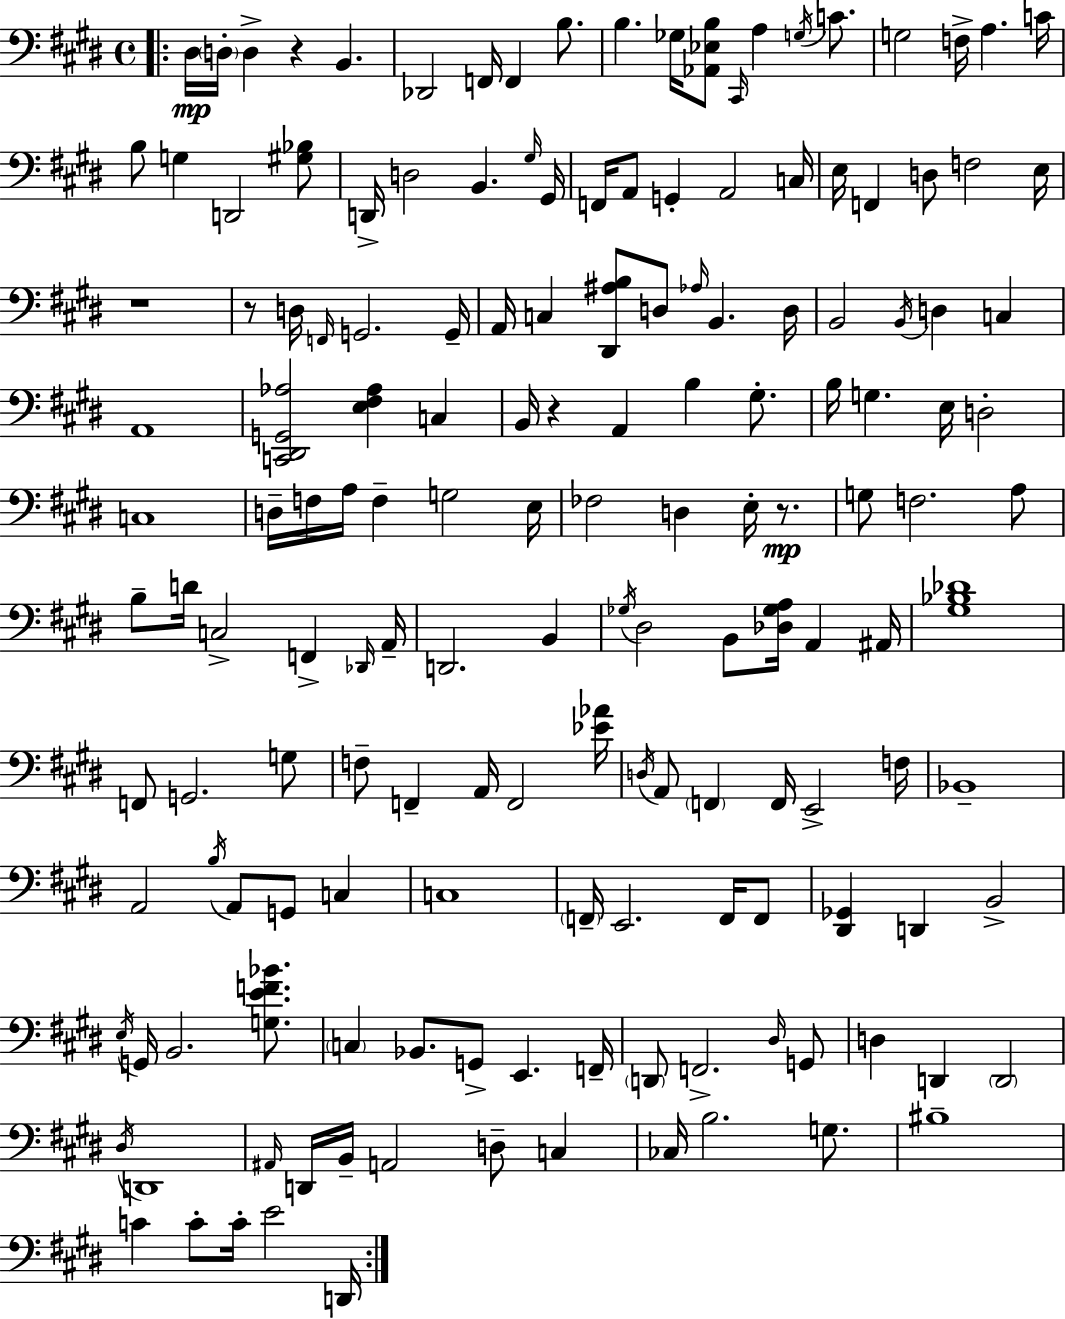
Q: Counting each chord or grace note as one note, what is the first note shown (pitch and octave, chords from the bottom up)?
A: D#3